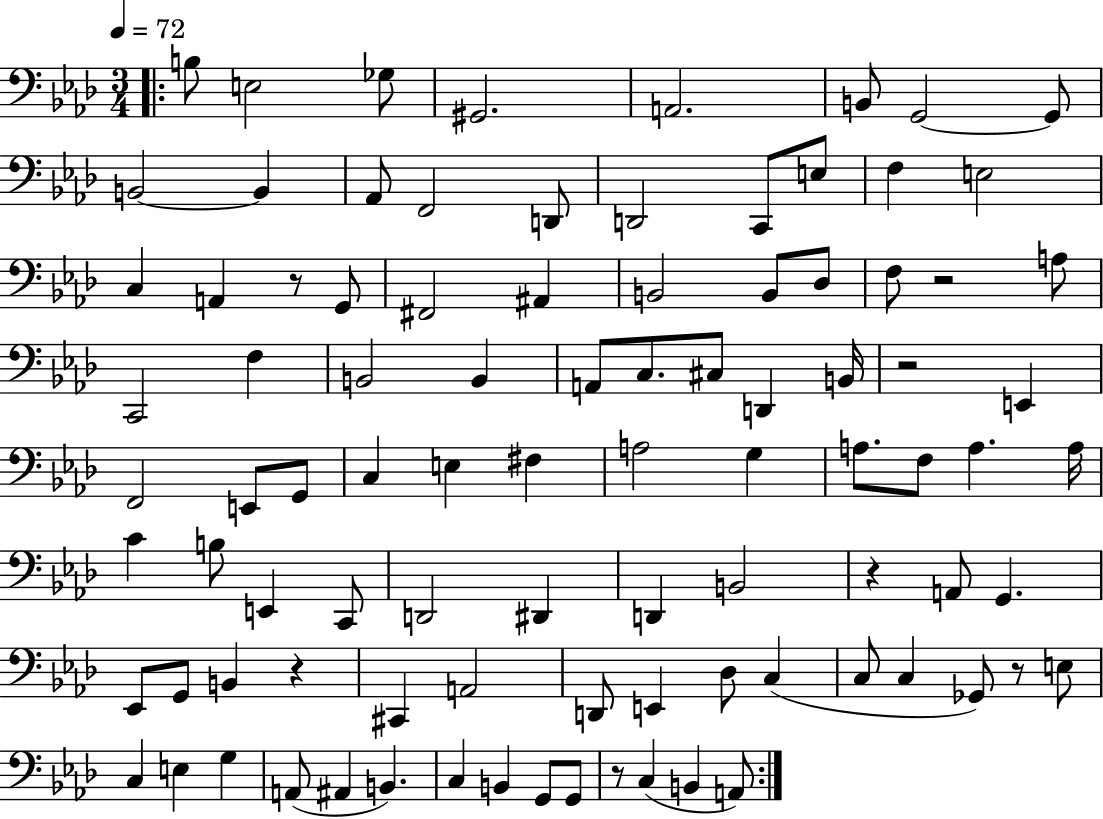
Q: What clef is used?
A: bass